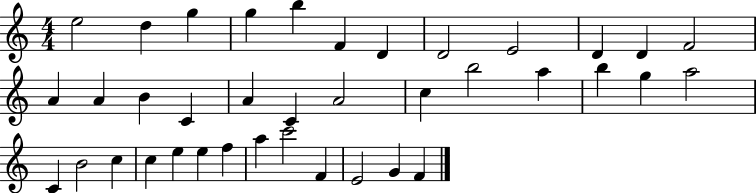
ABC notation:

X:1
T:
M:4/4
L:1/8
K:C
e4 d2 g2 | g2 b2 F2 D2 | D4 E4 | D2 D2 F4 |
A2 A2 B2 C2 | A2 C2 A4 | c2 b4 a2 | b2 g2 a4 |
C2 B4 c2 | c2 e2 e2 f2 | a2 c'4 F2 | E4 G2 F2 |]